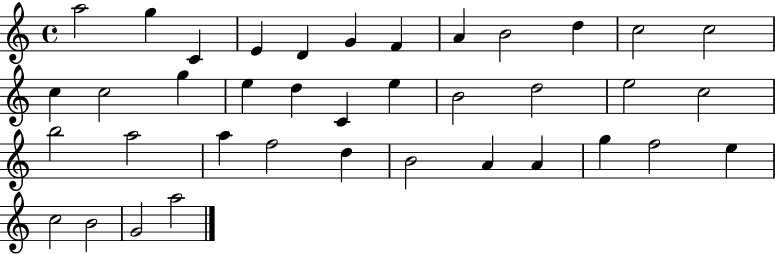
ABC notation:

X:1
T:
M:C
L:1/8
K:C
a4 g2 C2 | E2 D2 G2 F2 | A2 B4 d2 | c4 c4 |
c2 c4 g2 | e2 d2 C2 e2 | B4 d4 | e4 c4 |
b4 a4 | a2 f4 d2 | B4 A2 A2 | g2 f4 e2 |
c4 B4 | G4 a4 |]